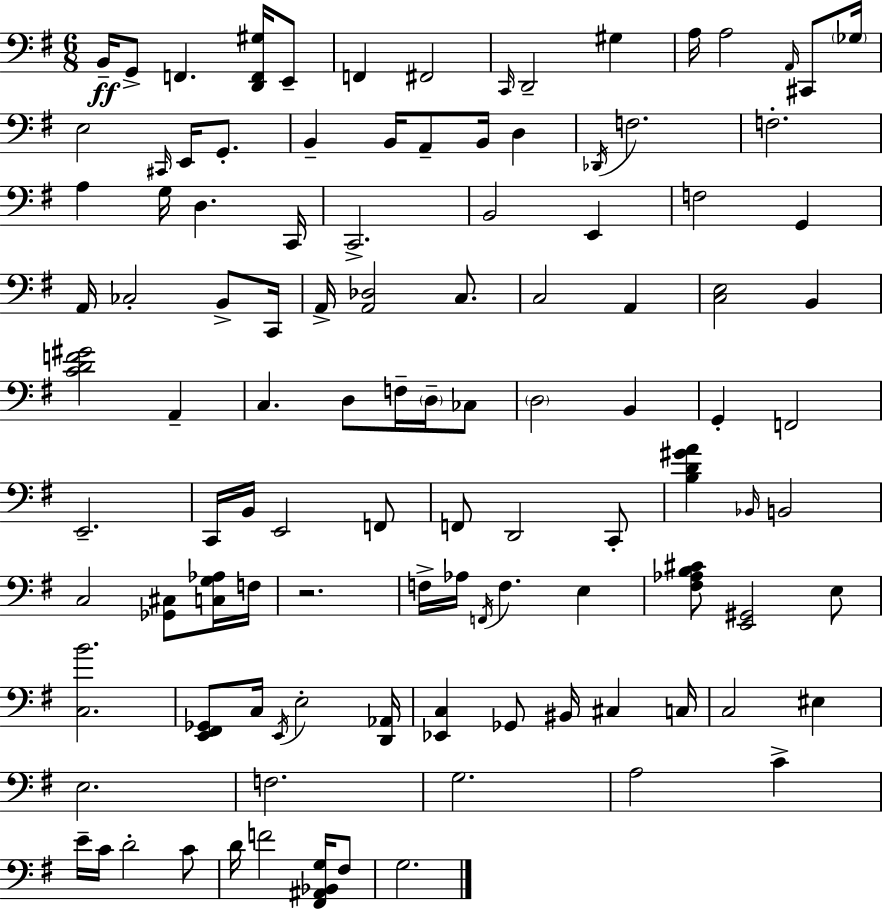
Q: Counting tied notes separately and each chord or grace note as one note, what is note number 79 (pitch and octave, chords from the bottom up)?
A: [F#3,Ab3,B3,C#4]